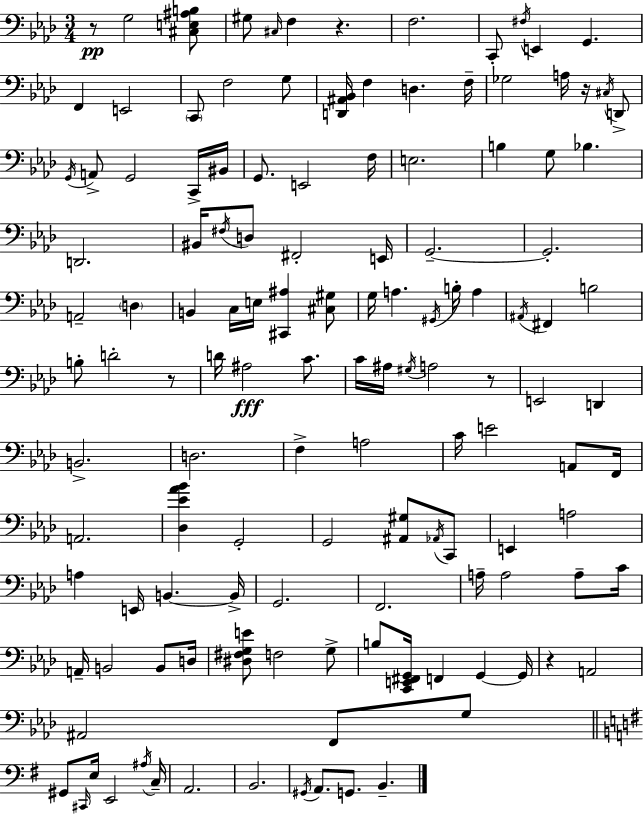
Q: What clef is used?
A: bass